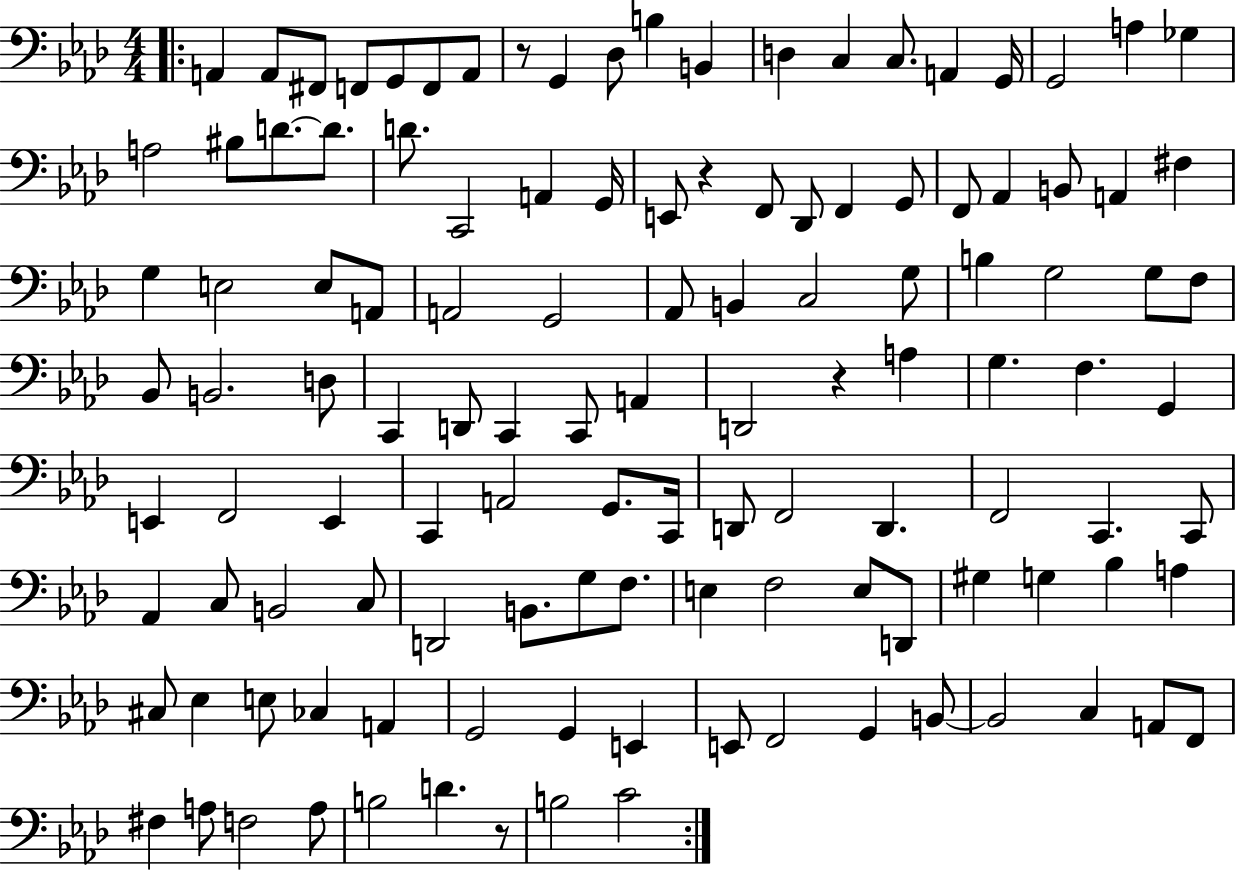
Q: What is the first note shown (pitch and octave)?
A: A2